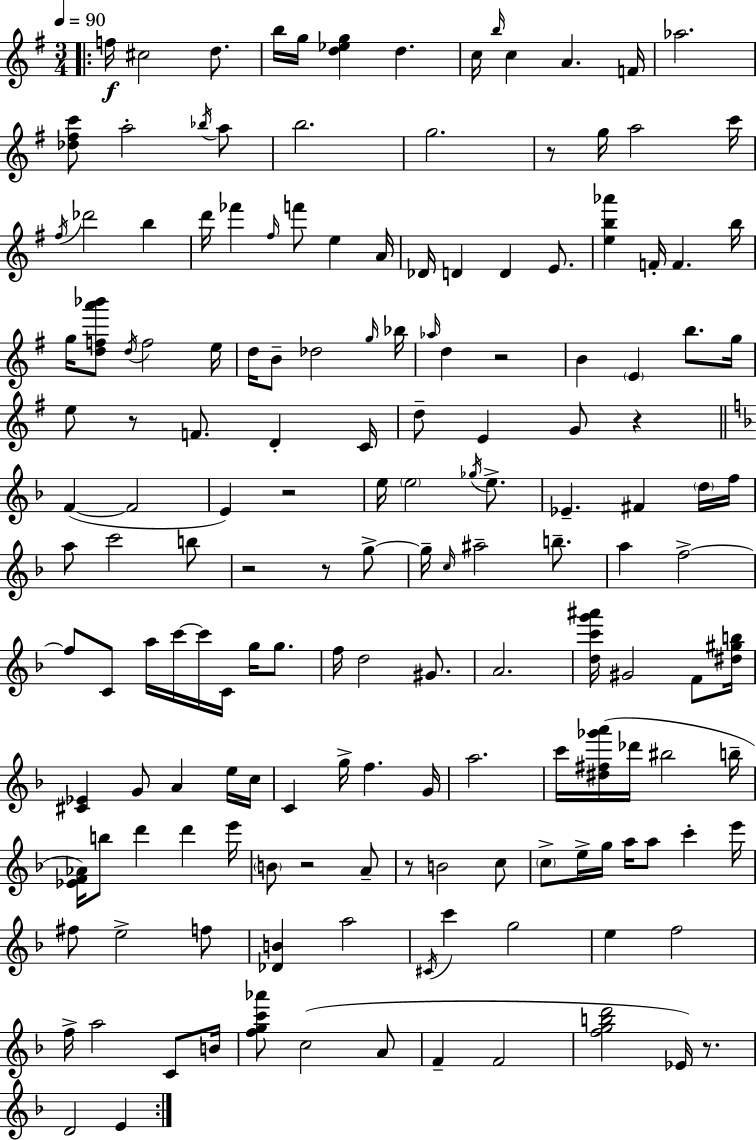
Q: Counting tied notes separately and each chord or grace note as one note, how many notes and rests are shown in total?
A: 163